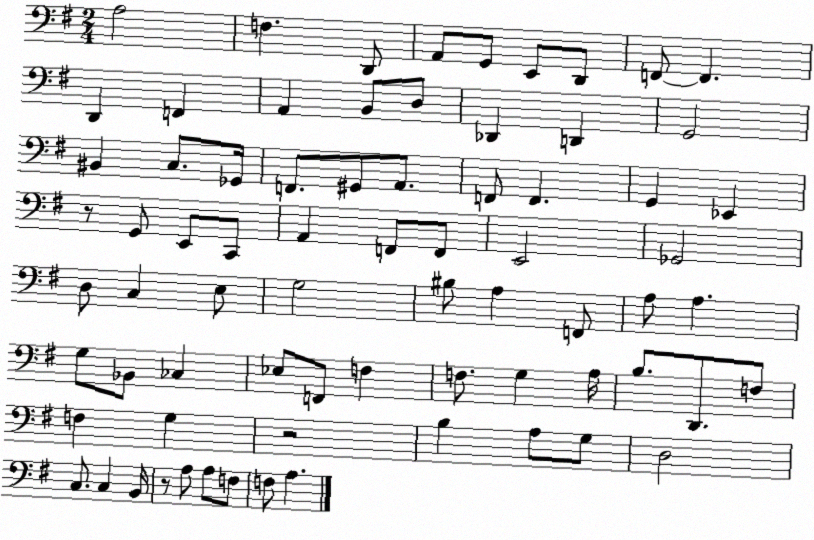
X:1
T:
M:2/4
L:1/8
K:G clef=bass
A,4 | =F,3 D,, | A,, G,, E,, D,, | =F,,- =F,,3 |
D,,2 =F,,2 | A,,2 B,, D, | _D,,2 =D,,2 | G,,4 |
^B,,2 C,3/2 _G,,/2 | =F,,3/2 ^G,, A,,3/2 | =F,, =F,,3 | G,,2 _E,,2 |
z G,, E,, C,, | A,,2 =F,, =F,, | E,,4 | _G,,4 |
D, C,2 E, | G,4 | ^B, A,2 =F,, | A, A,3 |
G, _B,, _C,2 | _E, =F,, =F,2 | =F,3/2 G,2 A,/2 | B,3/2 D,,3/2 =F, |
=F,2 G,2 | z4 | B,2 A, G, | D,4 |
C,3/2 C,2 B,,/2 | z A, A, =F, | =F, A,3 |]